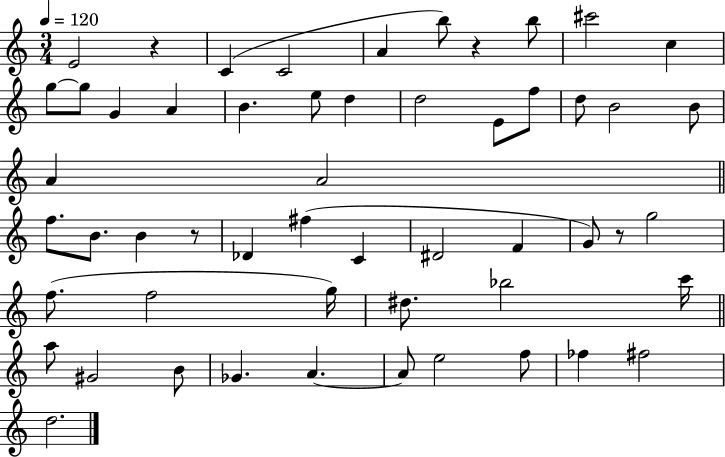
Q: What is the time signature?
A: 3/4